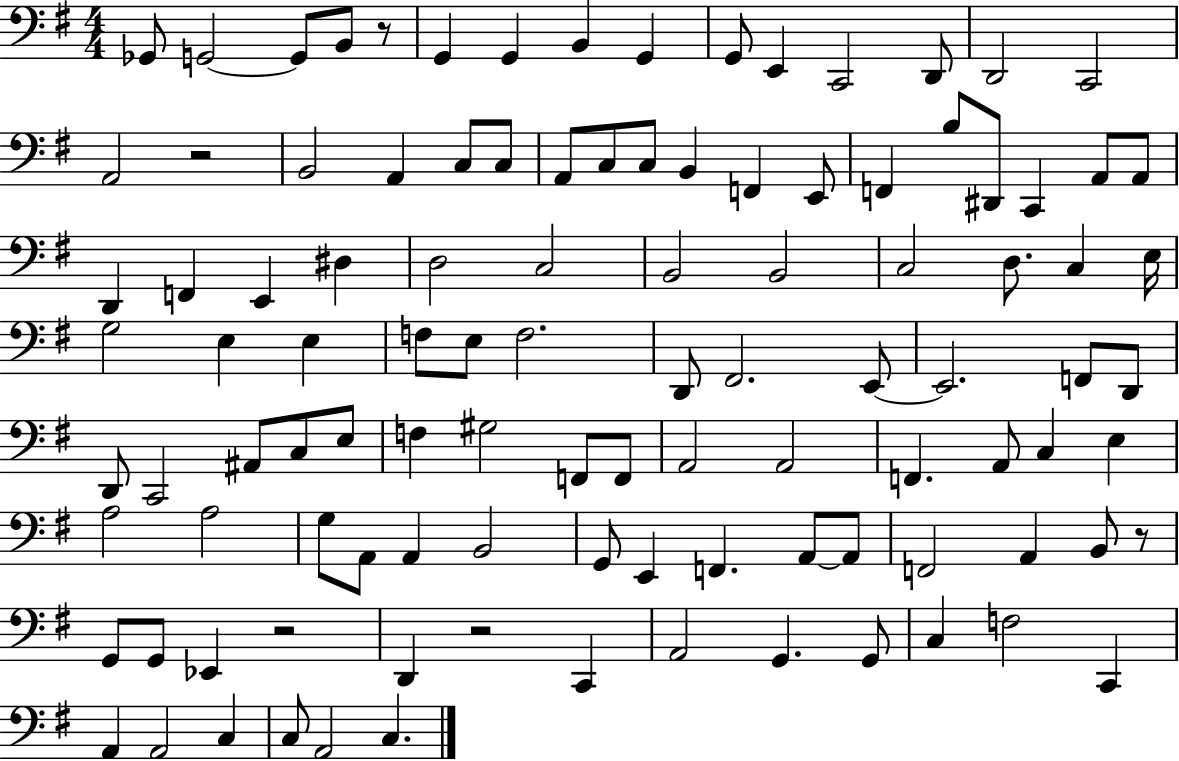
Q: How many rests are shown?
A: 5